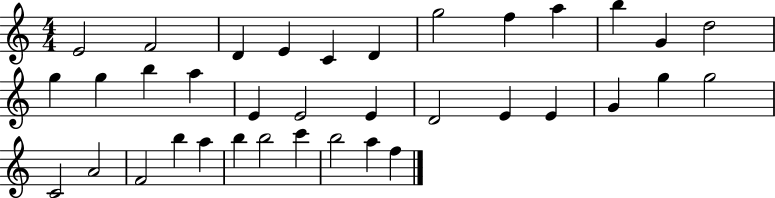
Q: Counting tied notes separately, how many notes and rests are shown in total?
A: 36